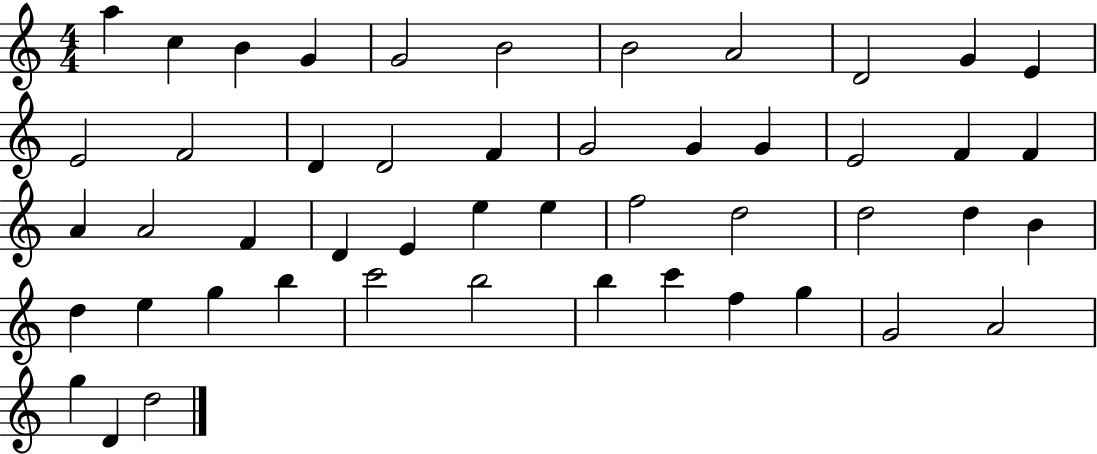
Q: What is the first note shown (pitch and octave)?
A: A5